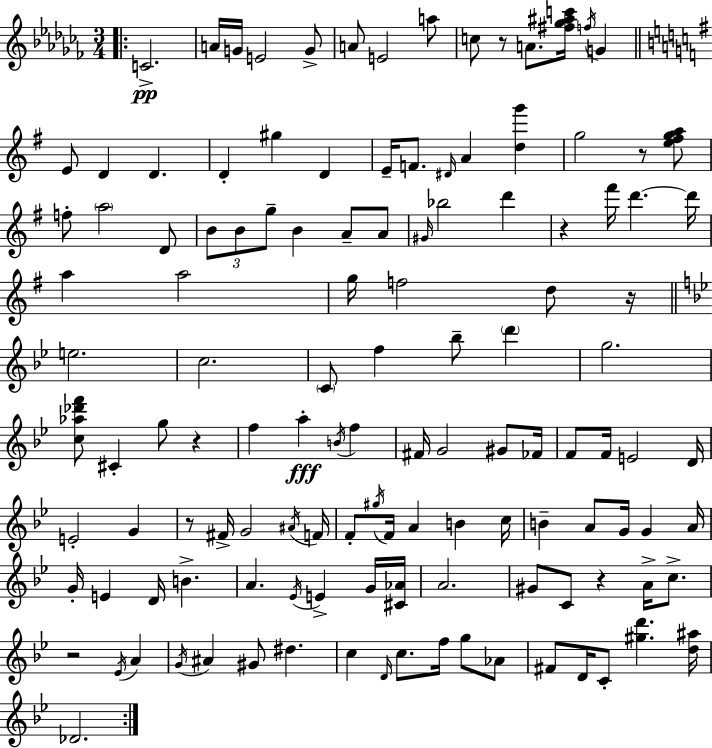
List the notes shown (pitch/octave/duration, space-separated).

C4/h. A4/s G4/s E4/h G4/e A4/e E4/h A5/e C5/e R/e A4/e. [F#5,Gb5,A#5,C6]/s {F5/s} G4/q E4/e D4/q D4/q. D4/q G#5/q D4/q E4/s F4/e. {D#4/s} A4/q [D5,G6]/q G5/h R/e [E5,F#5,G5,A5]/e F5/e A5/h D4/e 3(B4/e B4/e G5/e) B4/q A4/e A4/e {G#4/s} Bb5/h D6/q R/q F#6/s D6/q. D6/s A5/q A5/h G5/s F5/h D5/e R/s E5/h. C5/h. C4/e F5/q Bb5/e D6/q G5/h. [C5,Ab5,Db6,F6]/e C#4/q G5/e R/q F5/q A5/q {B4/s} F5/q F#4/s G4/h G#4/e Fb4/s F4/e F4/s E4/h D4/s E4/h G4/q R/e F#4/s G4/h {A#4/s} F4/s F4/e {G#5/s} F4/s A4/q B4/q C5/s B4/q A4/e G4/s G4/q A4/s G4/s E4/q D4/s B4/q. A4/q. {Eb4/s} E4/q G4/s [C#4,Ab4]/s A4/h. G#4/e C4/e R/q A4/s C5/e. R/h {Eb4/s} A4/q {G4/s} A#4/q G#4/e D#5/q. C5/q {D4/s} C5/e. F5/s G5/e Ab4/e F#4/e D4/s C4/e [G#5,D6]/q. [D5,A#5]/s Db4/h.